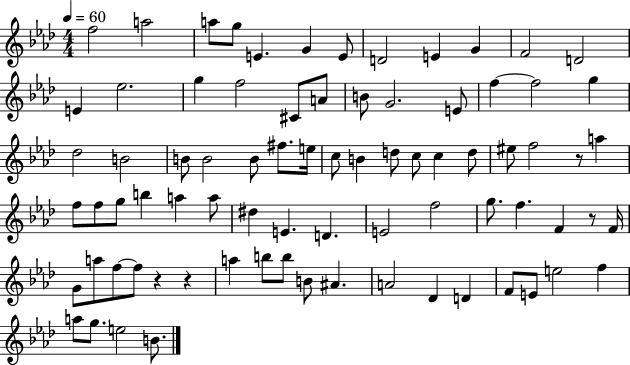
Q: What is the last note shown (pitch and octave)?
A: B4